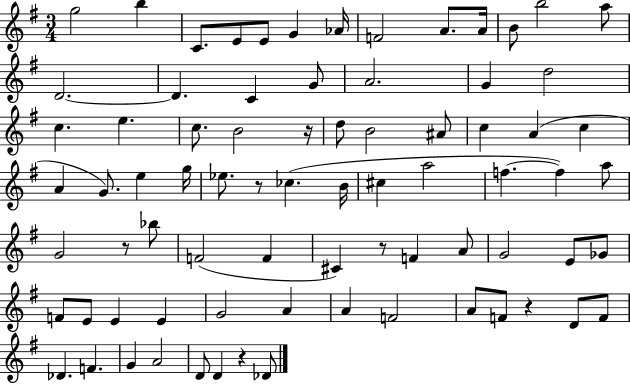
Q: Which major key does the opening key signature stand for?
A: G major